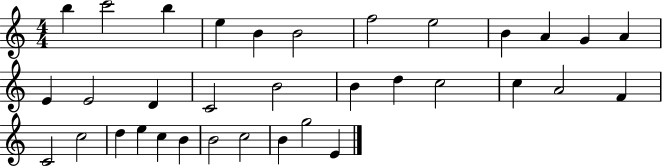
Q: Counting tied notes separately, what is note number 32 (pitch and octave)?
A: B4